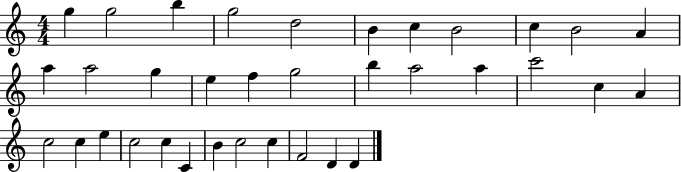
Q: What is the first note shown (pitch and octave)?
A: G5